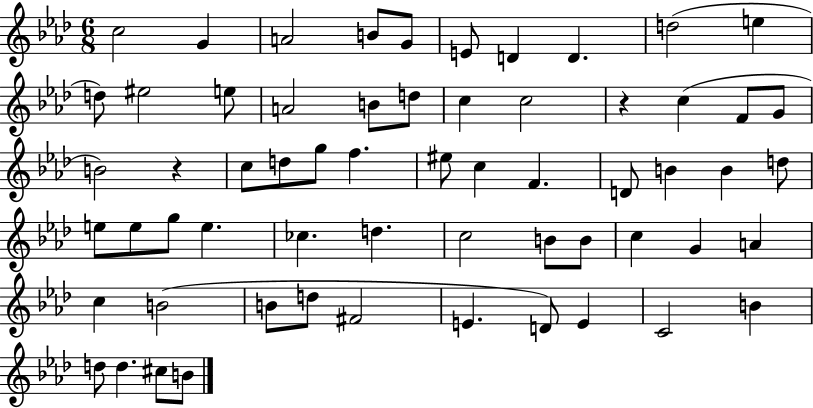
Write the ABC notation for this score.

X:1
T:
M:6/8
L:1/8
K:Ab
c4 G2 | =A4 =B G | =E =D2 =D3 | (=d4 =e2 |
=d) ^e4 =e | =A4 =B =d | c2 c4 | z2 (c2 F G |
=B4) z2 | c =d g f3 | ^e c2 F3 | =D =B2 =B2 =d |
=e =e g =e3 | _c3 =d3 | c4 =B =B | c2 G2 =A2 |
c2 (=B4 | =B =d ^F4 | =E3 =D) =E2 | C4 =B2 |
=d =d3 ^c =B |]